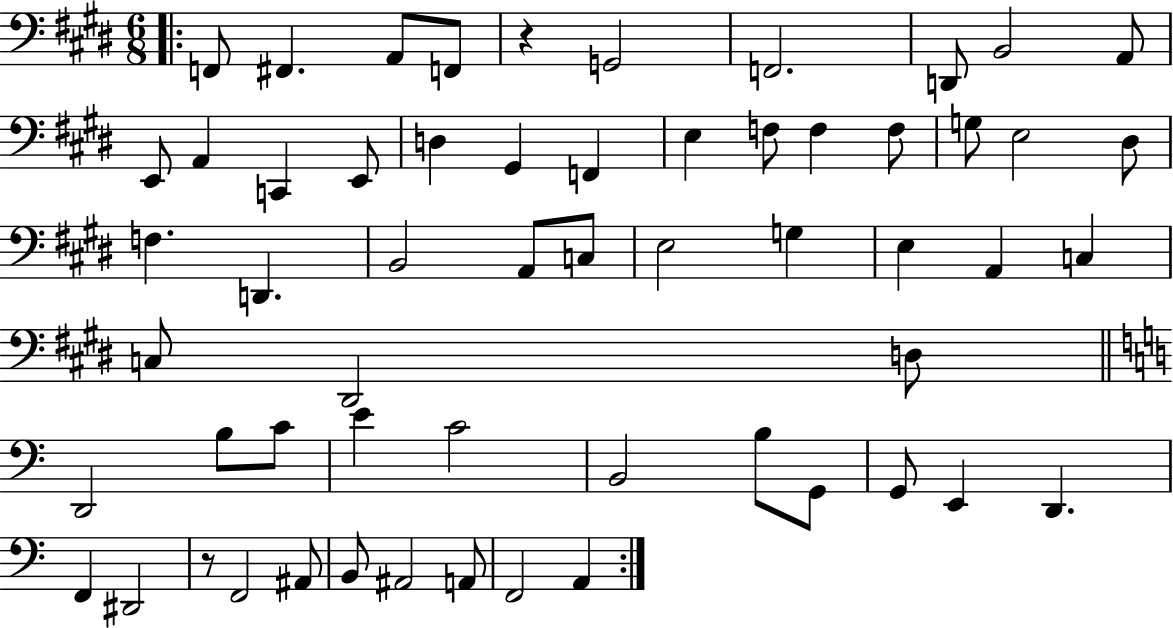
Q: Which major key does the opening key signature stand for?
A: E major